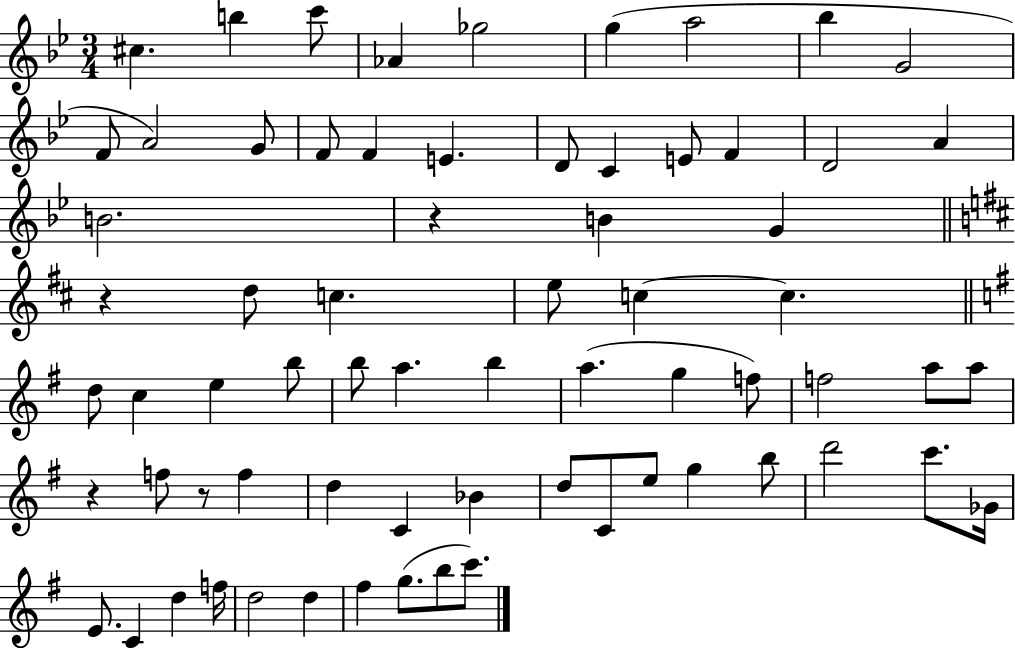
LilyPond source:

{
  \clef treble
  \numericTimeSignature
  \time 3/4
  \key bes \major
  cis''4. b''4 c'''8 | aes'4 ges''2 | g''4( a''2 | bes''4 g'2 | \break f'8 a'2) g'8 | f'8 f'4 e'4. | d'8 c'4 e'8 f'4 | d'2 a'4 | \break b'2. | r4 b'4 g'4 | \bar "||" \break \key b \minor r4 d''8 c''4. | e''8 c''4~ c''4. | \bar "||" \break \key e \minor d''8 c''4 e''4 b''8 | b''8 a''4. b''4 | a''4.( g''4 f''8) | f''2 a''8 a''8 | \break r4 f''8 r8 f''4 | d''4 c'4 bes'4 | d''8 c'8 e''8 g''4 b''8 | d'''2 c'''8. ges'16 | \break e'8. c'4 d''4 f''16 | d''2 d''4 | fis''4 g''8.( b''8 c'''8.) | \bar "|."
}